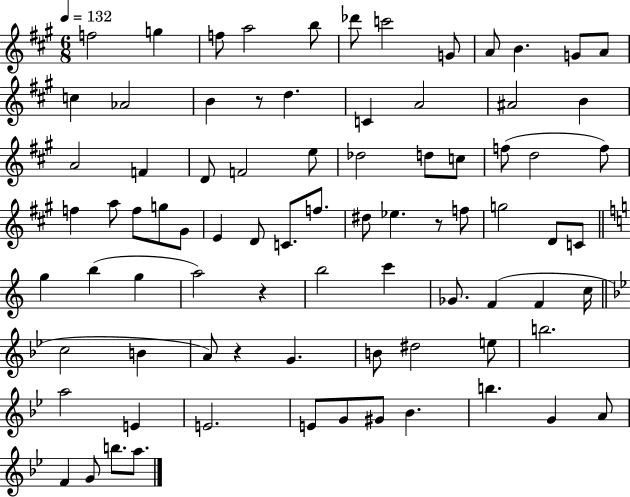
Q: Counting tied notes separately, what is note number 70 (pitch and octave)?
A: G#4